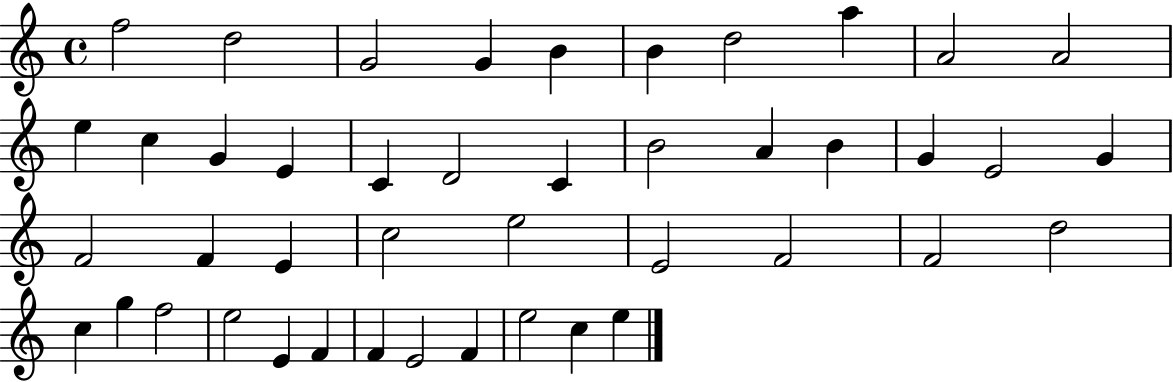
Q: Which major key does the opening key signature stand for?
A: C major